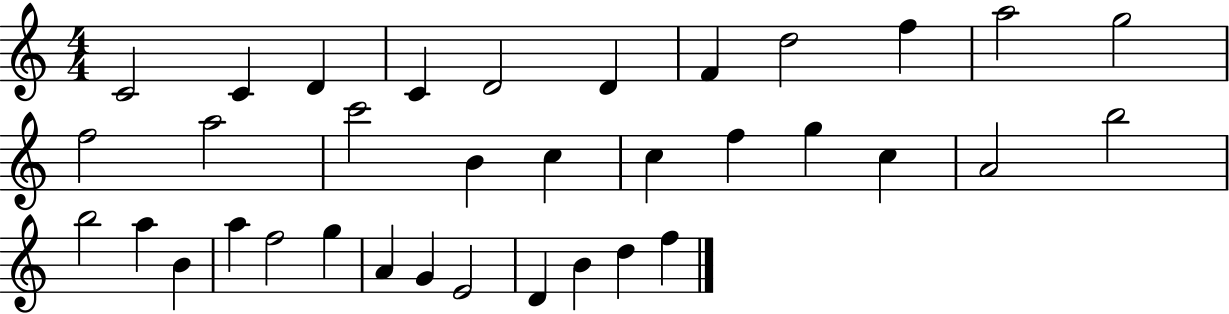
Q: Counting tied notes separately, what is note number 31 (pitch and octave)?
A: E4